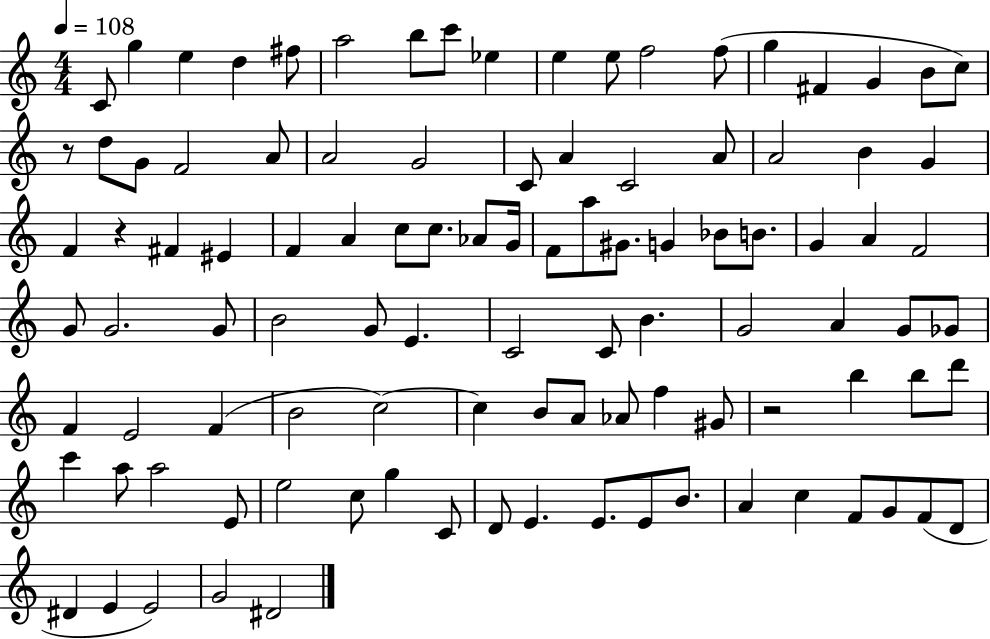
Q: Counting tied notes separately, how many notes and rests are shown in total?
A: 103